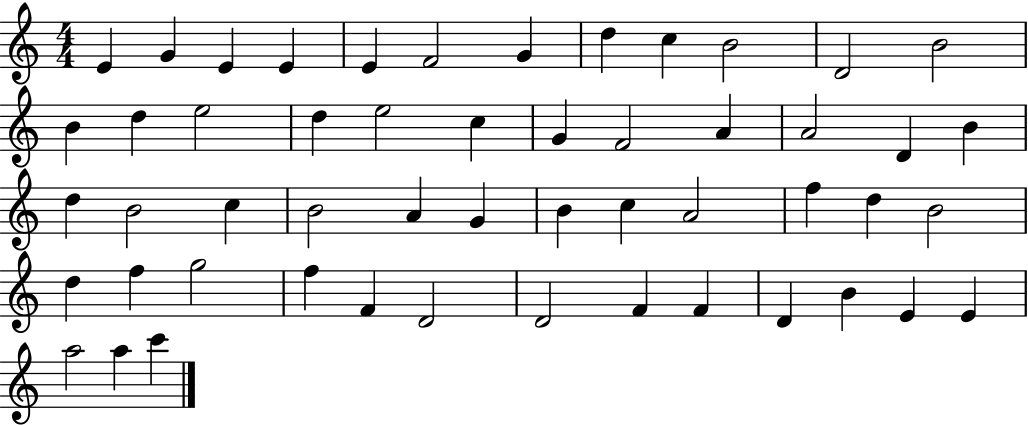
X:1
T:
M:4/4
L:1/8
K:C
E2 G2 E2 E2 | E2 F4 G2 | d2 c2 B4 | D4 B4 |
B2 d2 e4 | d2 e4 c2 | G2 F4 A2 | A4 D2 B2 |
d2 B4 c2 | B4 A2 G2 | B2 c2 A4 | f2 d2 B4 |
d2 f2 g4 | f2 F2 D4 | D4 F2 F2 | D2 B2 E2 E2 |
a4 a2 c'2 |]